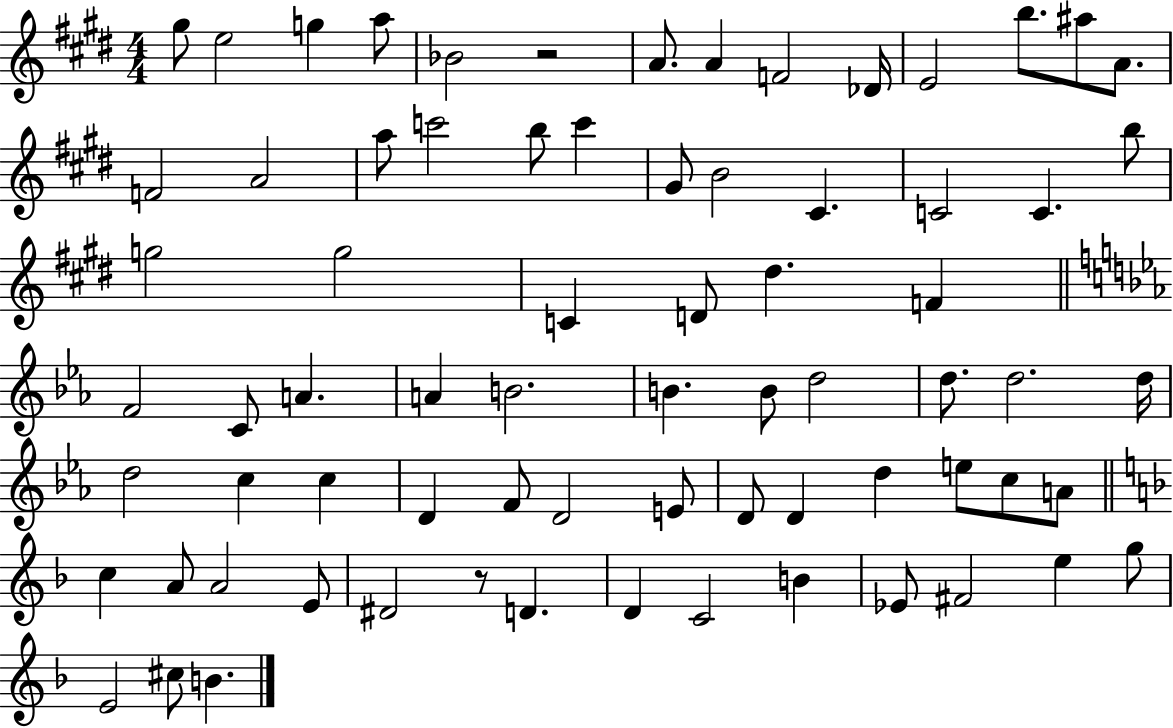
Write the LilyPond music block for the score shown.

{
  \clef treble
  \numericTimeSignature
  \time 4/4
  \key e \major
  gis''8 e''2 g''4 a''8 | bes'2 r2 | a'8. a'4 f'2 des'16 | e'2 b''8. ais''8 a'8. | \break f'2 a'2 | a''8 c'''2 b''8 c'''4 | gis'8 b'2 cis'4. | c'2 c'4. b''8 | \break g''2 g''2 | c'4 d'8 dis''4. f'4 | \bar "||" \break \key ees \major f'2 c'8 a'4. | a'4 b'2. | b'4. b'8 d''2 | d''8. d''2. d''16 | \break d''2 c''4 c''4 | d'4 f'8 d'2 e'8 | d'8 d'4 d''4 e''8 c''8 a'8 | \bar "||" \break \key f \major c''4 a'8 a'2 e'8 | dis'2 r8 d'4. | d'4 c'2 b'4 | ees'8 fis'2 e''4 g''8 | \break e'2 cis''8 b'4. | \bar "|."
}